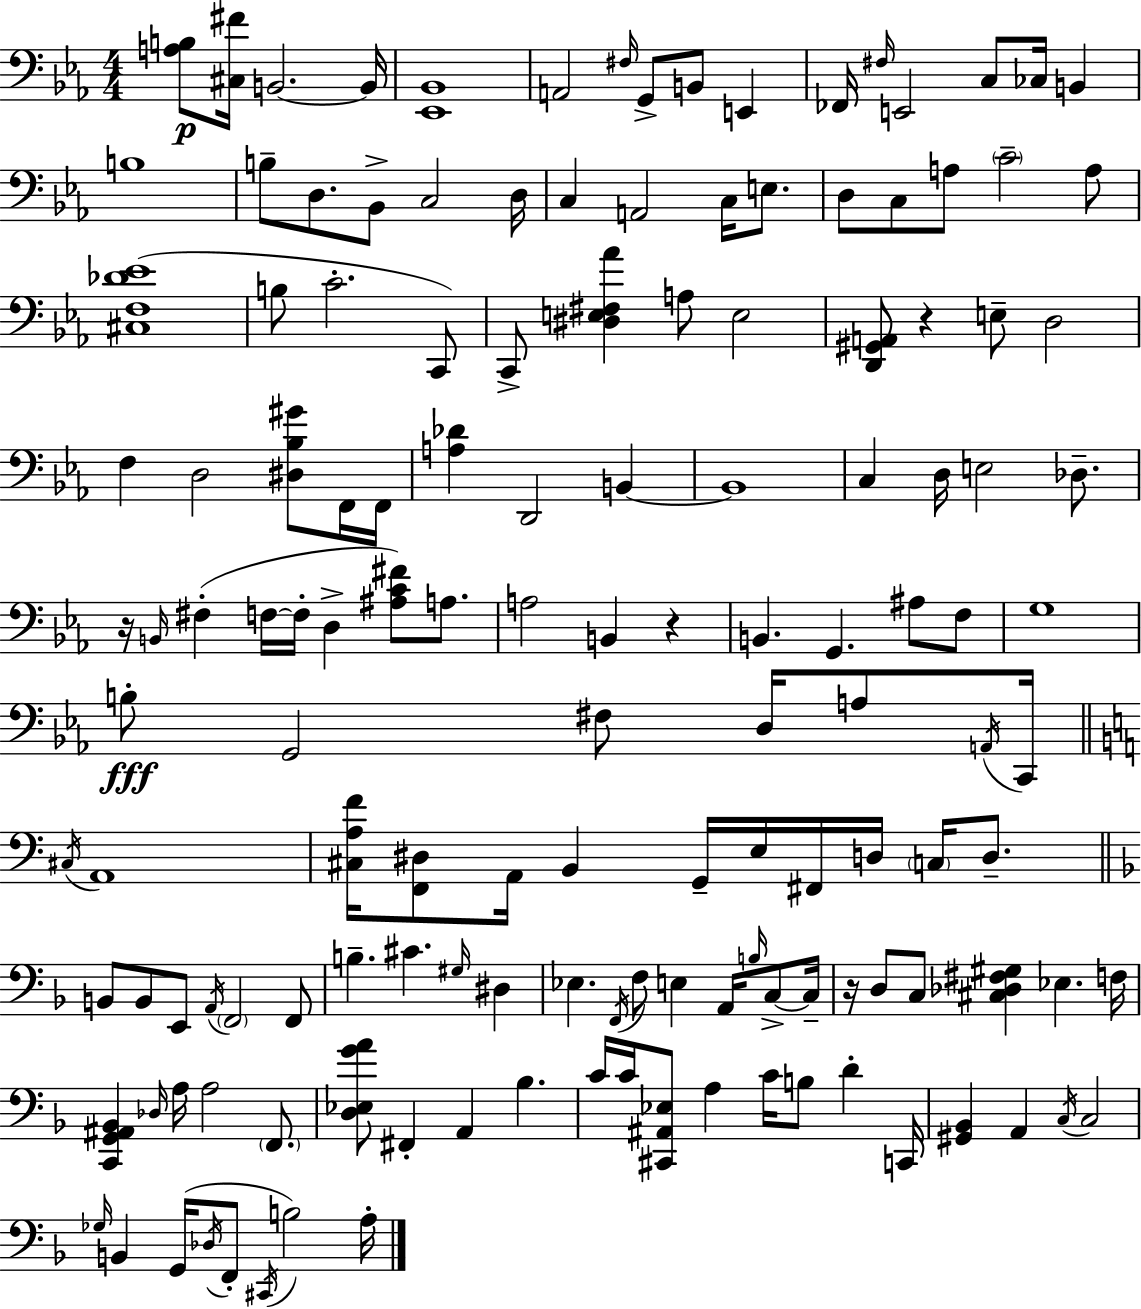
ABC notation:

X:1
T:
M:4/4
L:1/8
K:Eb clef=bass
!p![=A,=B,] [^C,^F]/2 =B,,6- =B,,/2 | [E,,B,,]8 | =A,,4 {^F,/2} !accent!G,, =B,, =E,,2 | _F,,/2 {^F,/2} =E,,4 C, _C,/2 =B,,2 |
=B,8 | !tenuto!=B, D,3/2 !accent!_B,, C,4 D,/2 | C,2 =A,,4 C,/2 =E,3/2 | D, C, =A, !tenuto!C4 =A, |
([^C,F,_DE]8 | =B, .C6 C,,) | !accent!C,, [^D,=E,^F,A]2 =A, =E,4 | [D,,^G,,=A,,] z2 !tenuto!=E, D,4 |
F,2 D,4 [^D,B,^G] F,,/2 F,,/2 | [=A,_D]2 =D,,4 =B,,2- | =B,,8 | C,2 D,/2 =E,4 !tenuto!_D,3/2 |
z/2 {=B,,/2} (.^F,2 =F,/2- .=F,/2 !accent!D,2 [^A,C^F]) =A,3/2 | =A,4 =B,,2 z2 | =B,,3 G,,3 ^A, F, | G,8 |
!fff!.=B, G,,4 ^F, D,/2 =A, {/=A,,/2} C,,/2 ||
K:C clef=bass
{/^C,/2} A,,8 | [^C,A,F]/2 [F,,^D,] A,,/2 B,,2 !tenuto!G,,/2 E,/2 ^F,,/2 =D,/2 =C,/2 !tenuto!=D,3/2 ||
K:Dm clef=bass
=B,, =B,, E,, {/A,,/2} F,,4 F,, | !tenuto!=B,3 ^C3 {^G,/2} ^D,2 | _E,3 {/F,,/2} F, =E,2 A,,/2 {=B,/2} !accent!C,- !tenuto!C,/2 | z/2 D, C, [^C,_D,^F,^G,]2 _E,3 =F,/2 |
[C,,G,,^A,,B,,]2 {_D,/2} =A,/2 =A,4 F,,3/2 | [D,_E,GA] .^F,,2 A,,2 B,3 | C/2 C/2 [^C,,^A,,_E,] =A,2 =C/2 =B, .D2 =C,,/2 | [^G,,B,,]2 A,,2 {/C,/2} C,4 |
{_G,/2} =B,,2 (=G,,/2 {/_D,/2} .F,, {/^C,,/2} =B,4) .A,/2 |]